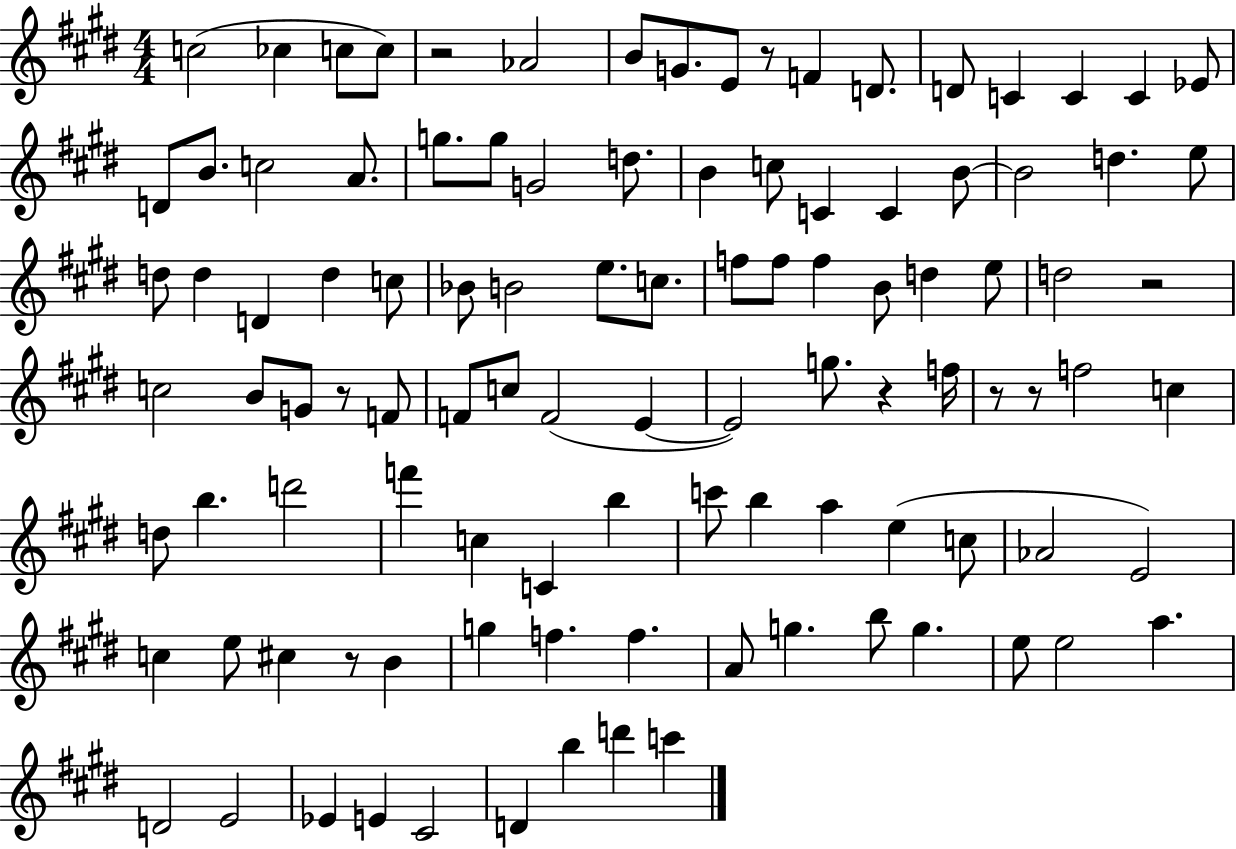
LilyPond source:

{
  \clef treble
  \numericTimeSignature
  \time 4/4
  \key e \major
  c''2( ces''4 c''8 c''8) | r2 aes'2 | b'8 g'8. e'8 r8 f'4 d'8. | d'8 c'4 c'4 c'4 ees'8 | \break d'8 b'8. c''2 a'8. | g''8. g''8 g'2 d''8. | b'4 c''8 c'4 c'4 b'8~ | b'2 d''4. e''8 | \break d''8 d''4 d'4 d''4 c''8 | bes'8 b'2 e''8. c''8. | f''8 f''8 f''4 b'8 d''4 e''8 | d''2 r2 | \break c''2 b'8 g'8 r8 f'8 | f'8 c''8 f'2( e'4~ | e'2) g''8. r4 f''16 | r8 r8 f''2 c''4 | \break d''8 b''4. d'''2 | f'''4 c''4 c'4 b''4 | c'''8 b''4 a''4 e''4( c''8 | aes'2 e'2) | \break c''4 e''8 cis''4 r8 b'4 | g''4 f''4. f''4. | a'8 g''4. b''8 g''4. | e''8 e''2 a''4. | \break d'2 e'2 | ees'4 e'4 cis'2 | d'4 b''4 d'''4 c'''4 | \bar "|."
}